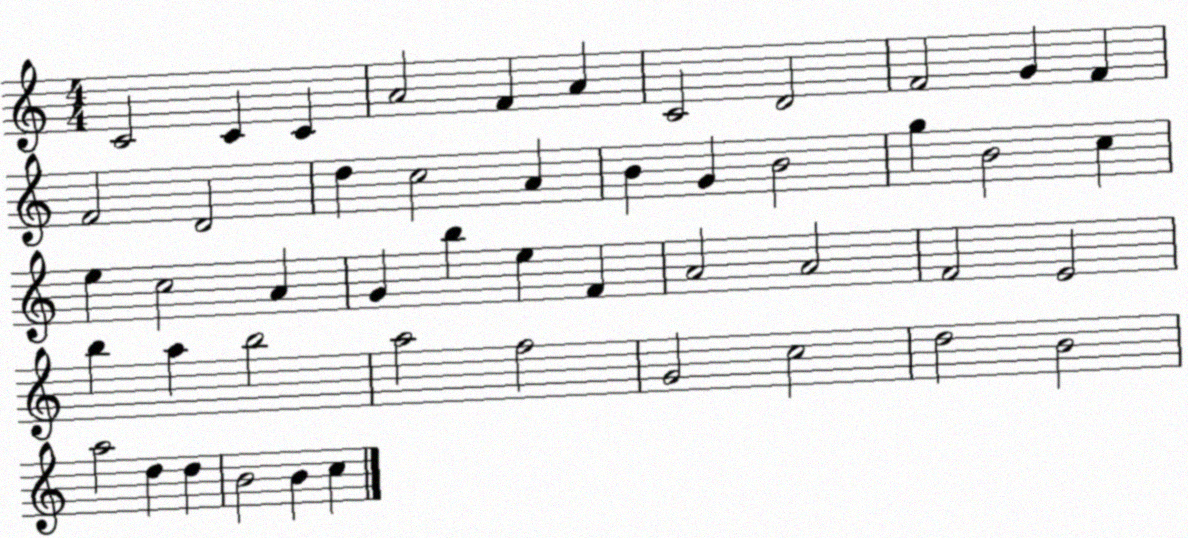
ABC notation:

X:1
T:
M:4/4
L:1/8
K:C
C4 C2 C2 | A4 F2 A2 | C4 D4 | F4 G2 F2 |
F4 D4 | d2 c4 A2 | B2 G2 B4 | g2 B4 c2 |
e2 c4 A2 | G2 b2 e2 F2 | A4 A4 | F4 E4 |
b2 a2 b4 | a4 f4 | G4 c4 | d4 B4 |
a4 d2 d2 | B4 B2 c2 |]